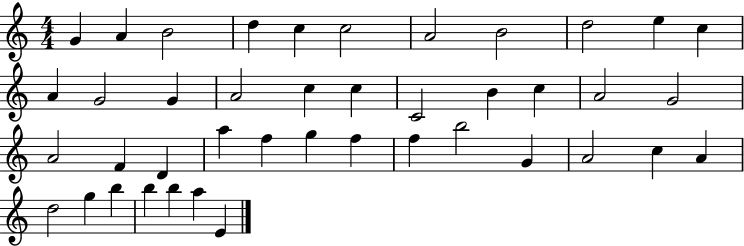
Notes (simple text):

G4/q A4/q B4/h D5/q C5/q C5/h A4/h B4/h D5/h E5/q C5/q A4/q G4/h G4/q A4/h C5/q C5/q C4/h B4/q C5/q A4/h G4/h A4/h F4/q D4/q A5/q F5/q G5/q F5/q F5/q B5/h G4/q A4/h C5/q A4/q D5/h G5/q B5/q B5/q B5/q A5/q E4/q